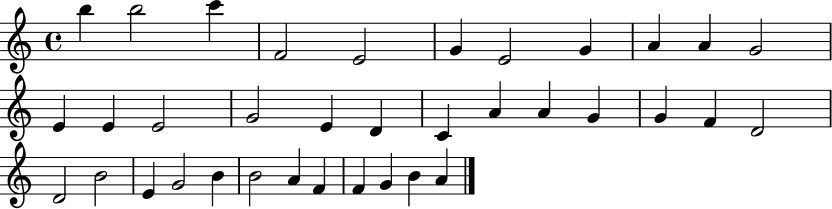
{
  \clef treble
  \time 4/4
  \defaultTimeSignature
  \key c \major
  b''4 b''2 c'''4 | f'2 e'2 | g'4 e'2 g'4 | a'4 a'4 g'2 | \break e'4 e'4 e'2 | g'2 e'4 d'4 | c'4 a'4 a'4 g'4 | g'4 f'4 d'2 | \break d'2 b'2 | e'4 g'2 b'4 | b'2 a'4 f'4 | f'4 g'4 b'4 a'4 | \break \bar "|."
}